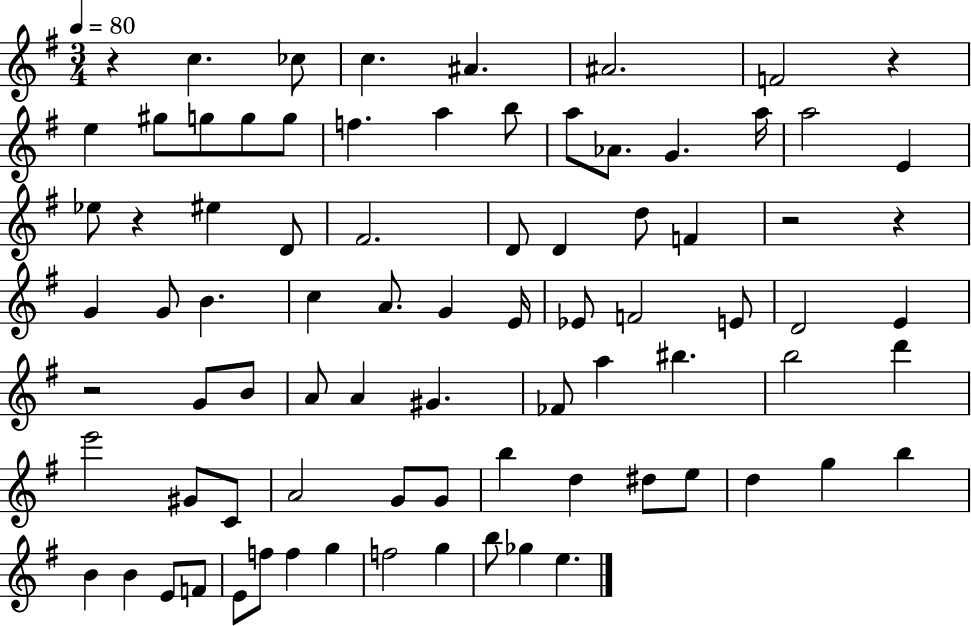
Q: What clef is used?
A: treble